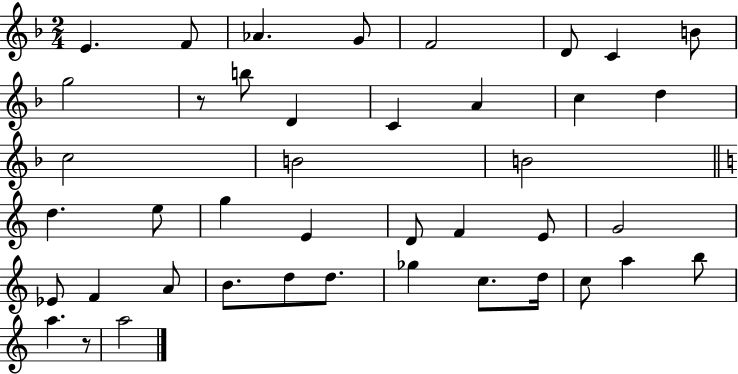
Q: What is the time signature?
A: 2/4